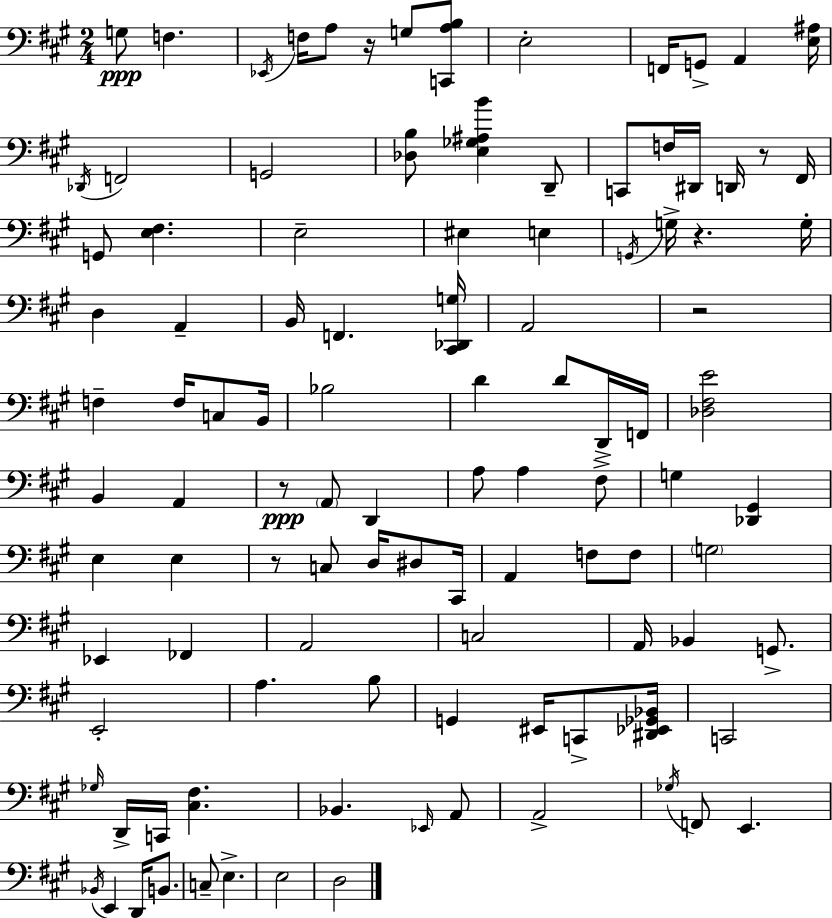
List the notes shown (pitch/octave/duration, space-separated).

G3/e F3/q. {Eb2/s} F3/s A3/e R/s G3/e [C2,A3,B3]/e E3/h F2/s G2/e A2/q [E3,A#3]/s {Db2/s} F2/h G2/h [Db3,B3]/e [E3,Gb3,A#3,B4]/q D2/e C2/e F3/s D#2/s D2/s R/e F#2/s G2/e [E3,F#3]/q. E3/h E#3/q E3/q {G2/s} G3/s R/q. G3/s D3/q A2/q B2/s F2/q. [C#2,Db2,G3]/s A2/h R/h F3/q F3/s C3/e B2/s Bb3/h D4/q D4/e D2/s F2/s [Db3,F#3,E4]/h B2/q A2/q R/e A2/e D2/q A3/e A3/q F#3/e G3/q [Db2,G#2]/q E3/q E3/q R/e C3/e D3/s D#3/e C#2/s A2/q F3/e F3/e G3/h Eb2/q Fb2/q A2/h C3/h A2/s Bb2/q G2/e. E2/h A3/q. B3/e G2/q E#2/s C2/e [D#2,Eb2,Gb2,Bb2]/s C2/h {Gb3/s} D2/s C2/s [C#3,F#3]/q. Bb2/q. {Eb2/s} A2/e A2/h {Gb3/s} F2/e E2/q. {Bb2/s} E2/q D2/s B2/e. C3/e E3/q. E3/h D3/h